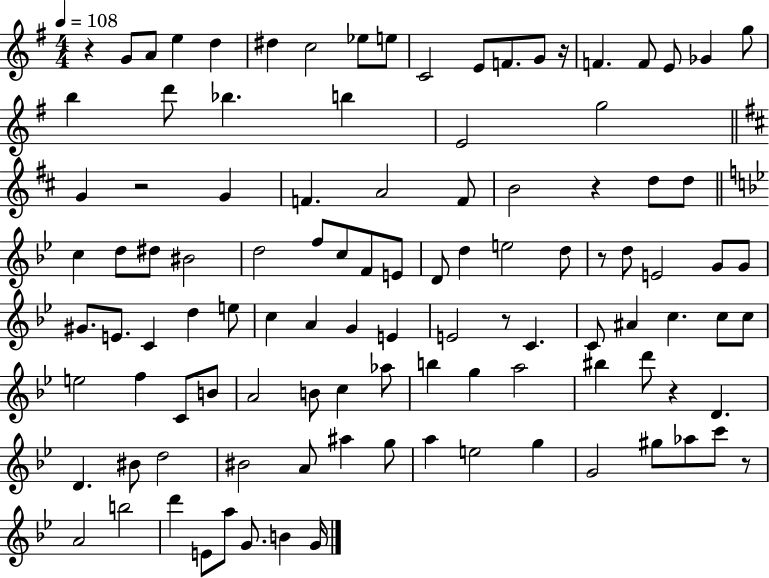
X:1
T:
M:4/4
L:1/8
Q:1/4=108
K:G
z2 G A e2 d2 | ^d2 c4 _e =e | C4 E =F3/2 G z/2 | =F3 =F E _G2 =g |
b2 d' _b3 =b2 | E4 g4 ||
K:Bm
G2 z4 G2 | =F3 A4 =F | B4 z2 d d ||
K:Bb
c2 d ^d ^B4 | d4 f c F =E | D d2 =e4 d | z d =E4 G G |
^G3/2 =E3/2 C2 d2 =e | c2 A2 G2 =E2 | =E4 z C3 | C ^A2 c3 c c |
=e4 f2 C =B | A4 =B c2 _a | =b2 g2 a4 | ^b2 d' z2 D3 |
D3 ^B d4 | ^B4 A ^a2 g | a2 =e4 g2 | G4 ^g _a c' z |
A4 =b4 | d'2 =E a G3/2 =B2 G/2 |]